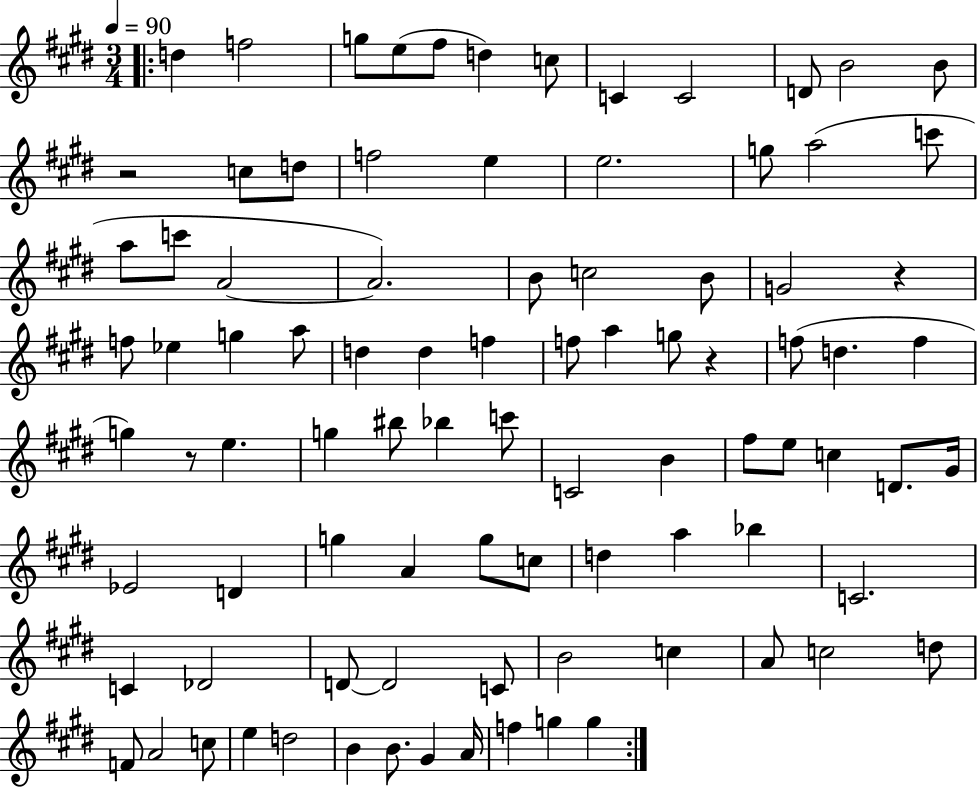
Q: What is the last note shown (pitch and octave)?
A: G5